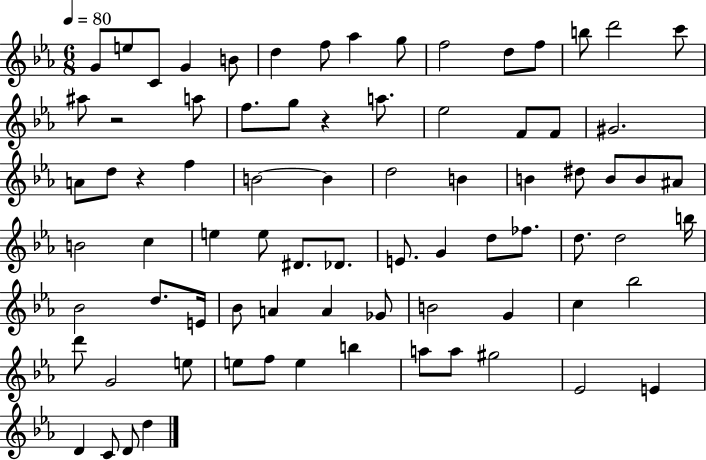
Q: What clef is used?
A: treble